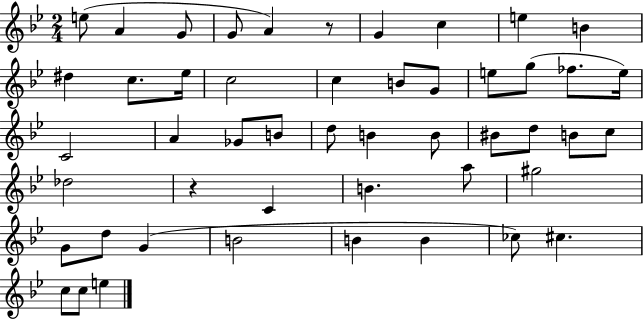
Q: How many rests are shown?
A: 2